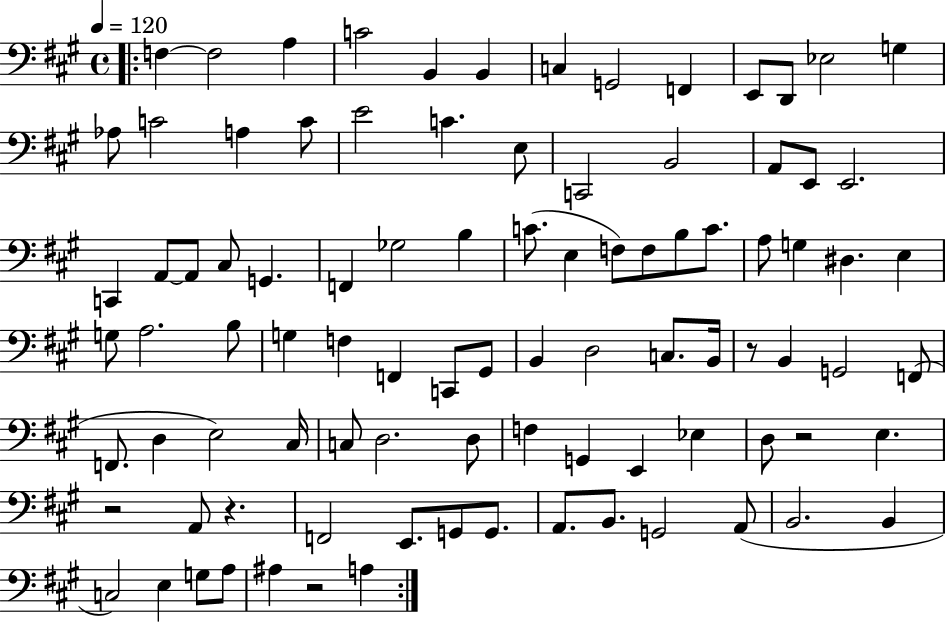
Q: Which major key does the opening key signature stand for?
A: A major